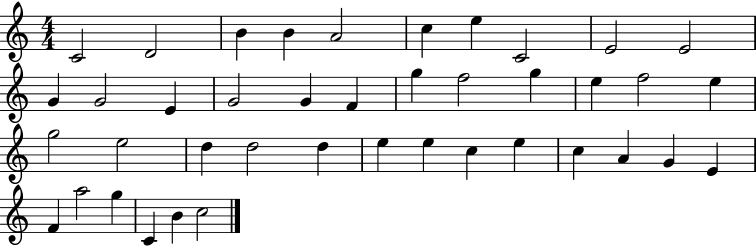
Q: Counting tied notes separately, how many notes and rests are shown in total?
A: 41